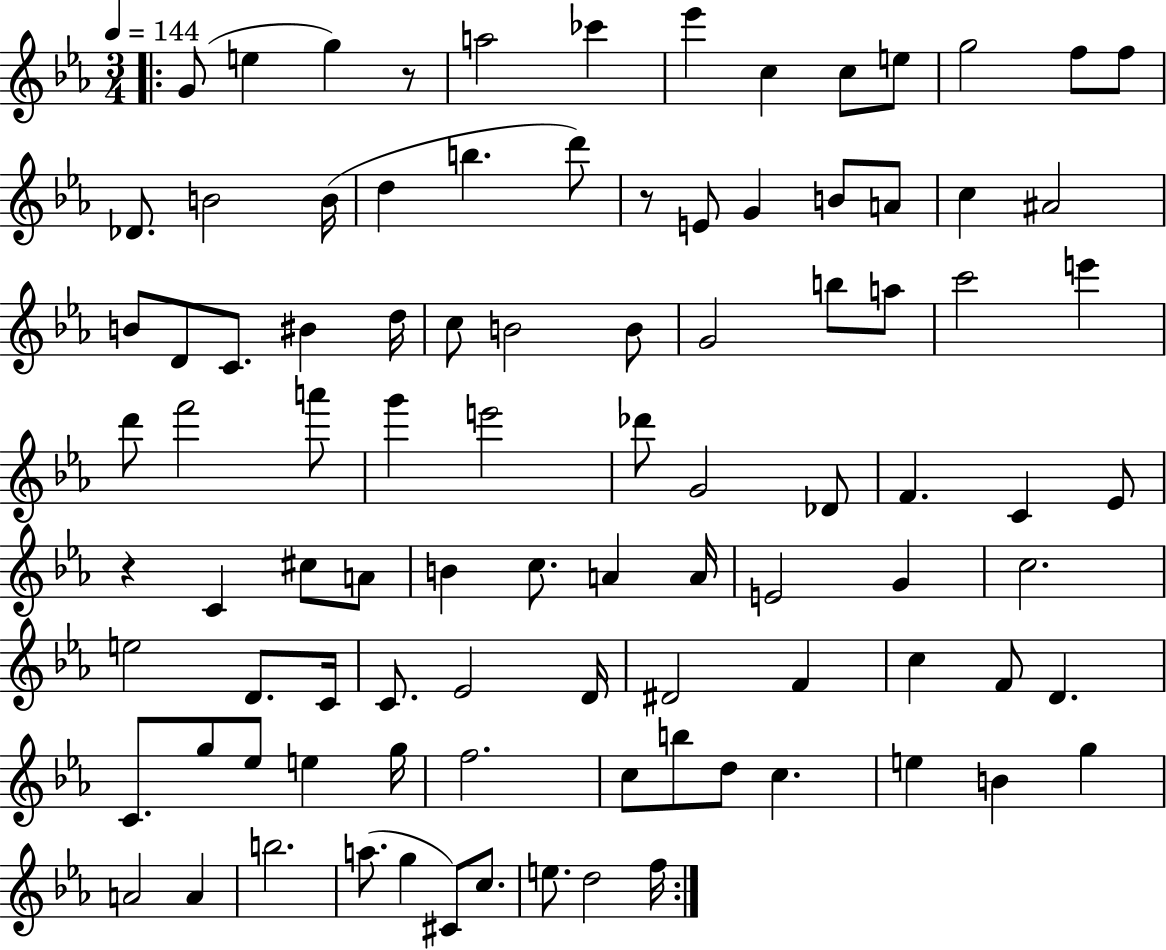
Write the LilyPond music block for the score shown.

{
  \clef treble
  \numericTimeSignature
  \time 3/4
  \key ees \major
  \tempo 4 = 144
  \repeat volta 2 { \bar ".|:" g'8( e''4 g''4) r8 | a''2 ces'''4 | ees'''4 c''4 c''8 e''8 | g''2 f''8 f''8 | \break des'8. b'2 b'16( | d''4 b''4. d'''8) | r8 e'8 g'4 b'8 a'8 | c''4 ais'2 | \break b'8 d'8 c'8. bis'4 d''16 | c''8 b'2 b'8 | g'2 b''8 a''8 | c'''2 e'''4 | \break d'''8 f'''2 a'''8 | g'''4 e'''2 | des'''8 g'2 des'8 | f'4. c'4 ees'8 | \break r4 c'4 cis''8 a'8 | b'4 c''8. a'4 a'16 | e'2 g'4 | c''2. | \break e''2 d'8. c'16 | c'8. ees'2 d'16 | dis'2 f'4 | c''4 f'8 d'4. | \break c'8. g''8 ees''8 e''4 g''16 | f''2. | c''8 b''8 d''8 c''4. | e''4 b'4 g''4 | \break a'2 a'4 | b''2. | a''8.( g''4 cis'8) c''8. | e''8. d''2 f''16 | \break }
}